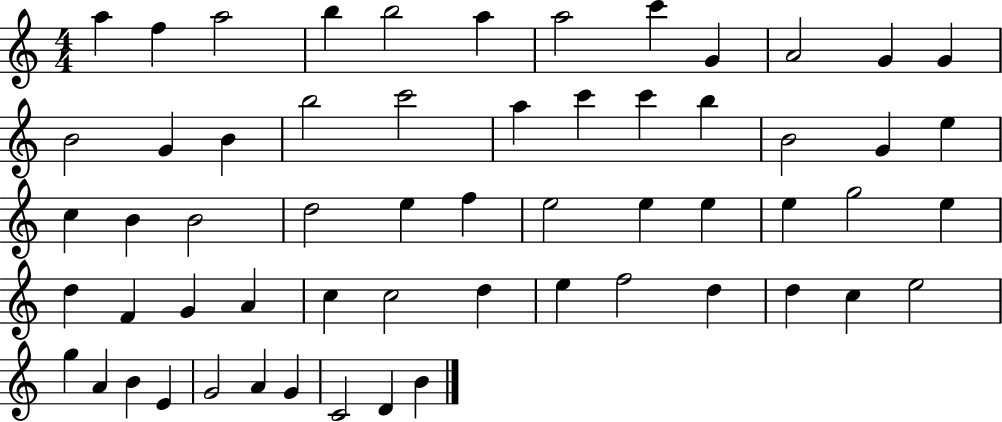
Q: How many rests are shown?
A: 0